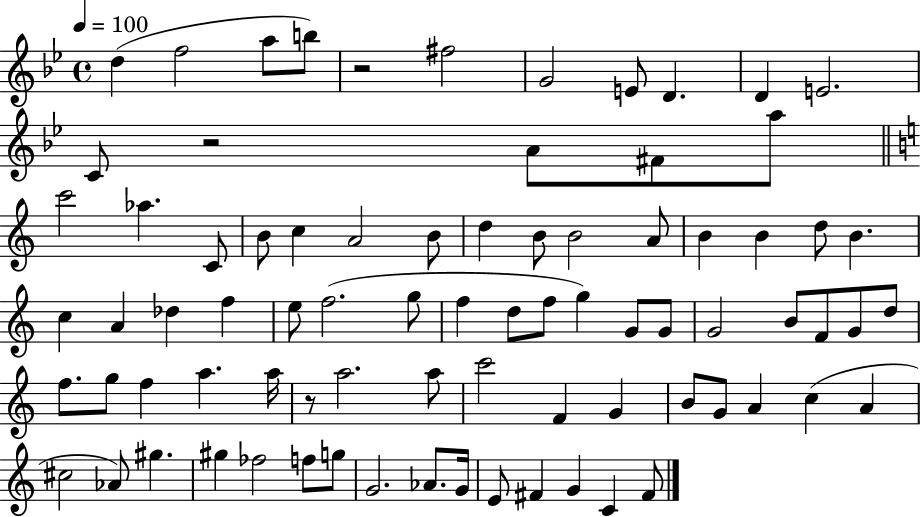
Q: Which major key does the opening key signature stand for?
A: Bb major